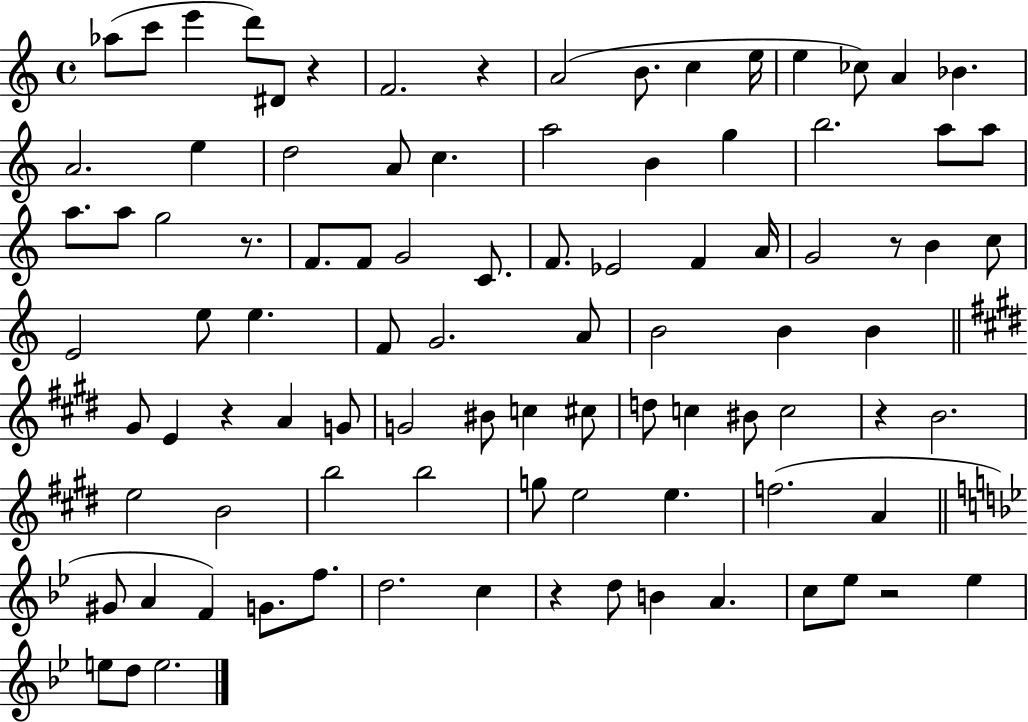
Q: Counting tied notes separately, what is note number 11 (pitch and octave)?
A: E5